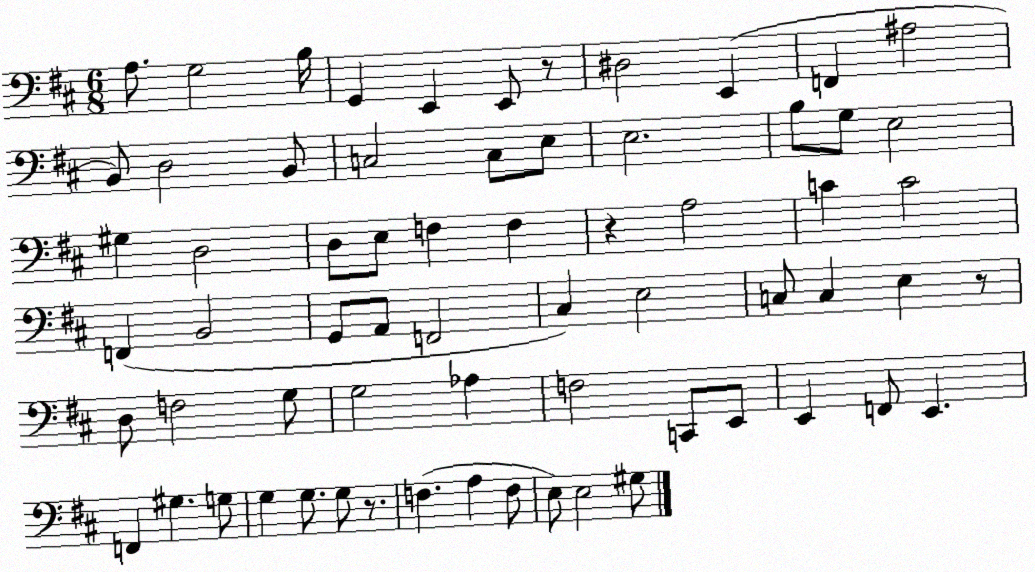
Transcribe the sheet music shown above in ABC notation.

X:1
T:
M:6/8
L:1/8
K:D clef=bass
A,3/2 G,4 B,/2 | G,,2 E,,2 E,, z | ^D,4 (E,,2 | =F,,2 ^A,4 |
B,,) D,4 B,, | =C,4 =C, E, | E,6 | B, G, E,4 |
^G,2 D,4 | D, E, =F,2 =F,2 | z2 A,4 | =C2 =C4 |
(=F,,2 B,,4 | G,, A,, =F,,4 | C,2) E,4 | =C, =C,2 E,2 z |
D, =F,4 G, | G,4 _A,2 | =F,4 =C,, E,, | E,,2 =F,, E,,3 |
=F,,2 ^G,3 =G, | G,2 G,3/2 G, z3/2 | (=F,3 A,2 =F, | E,) E,4 ^G, |]